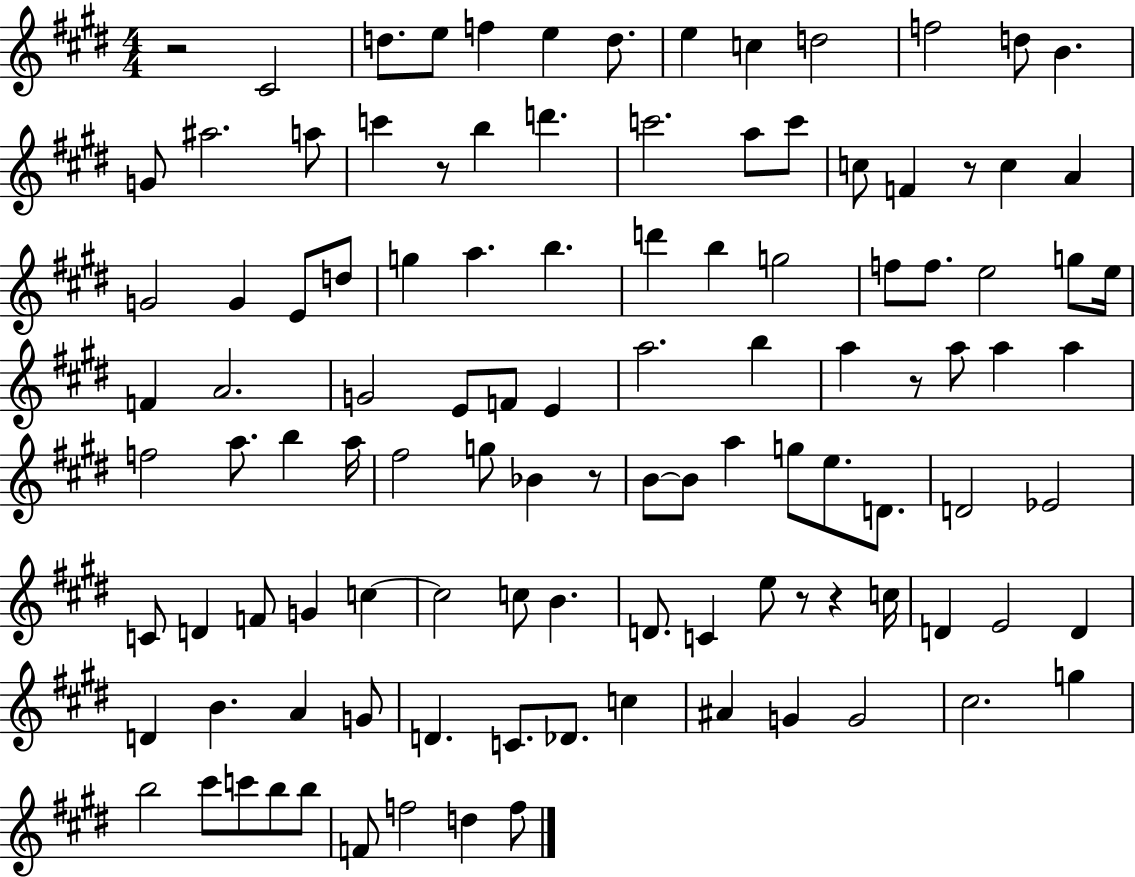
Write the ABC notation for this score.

X:1
T:
M:4/4
L:1/8
K:E
z4 C4 | =d3/2 e =f2 e2 =d3/2 | e2 =c2 =d4 | =f4 =d B3 |
=G ^a6 =a | =c'2 z b2 =d'3 | =c'6 a =c' | =c =F2 z =c2 A2 |
=G4 =G2 E =d | =g2 a3 b3 | =d'2 b2 =g4 | =f =f3/2 e4 =g e/2 |
=F2 A6 | =G4 E =F E2 | a6 b2 | a2 z a a2 a2 |
=f4 a3/2 b2 a/2 | f4 =g _B2 z | B- B a2 =g e3/2 =D3/2 | =D4 _E4 |
=C =D2 =F =G2 =c2- | =c4 =c B3 | =D3/2 =C2 e z z2 =c/2 | =D2 E4 =D2 |
=D2 B3 A2 =G | =D3 =C3/2 _D3/2 =c2 | ^A2 =G2 =G4 | c6 =g2 |
b4 c' =c' b b | =F =f4 =d2 =f |]